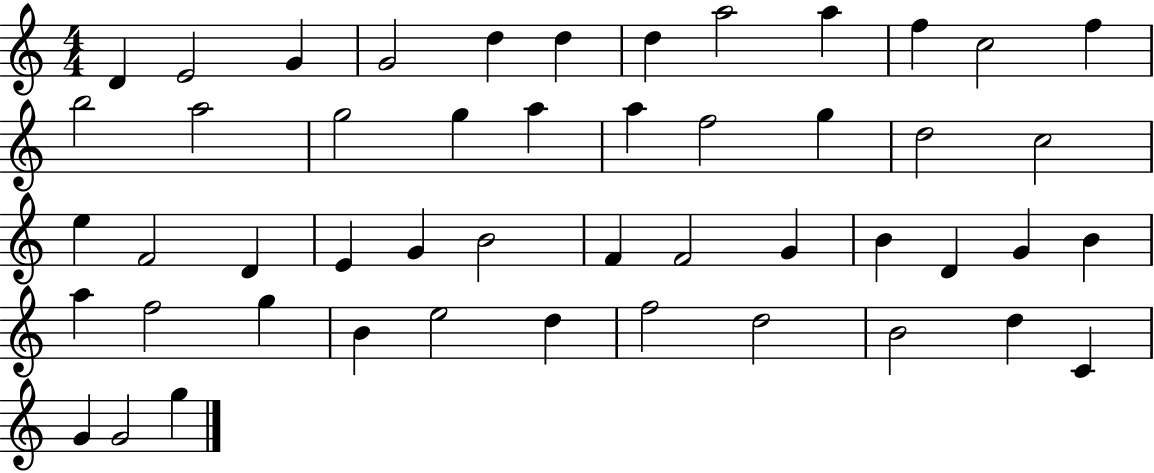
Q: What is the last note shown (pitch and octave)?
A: G5